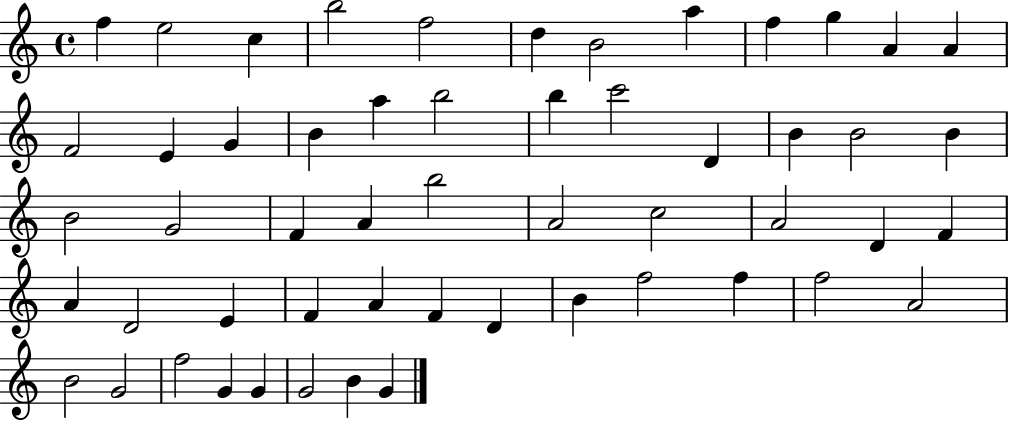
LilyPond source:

{
  \clef treble
  \time 4/4
  \defaultTimeSignature
  \key c \major
  f''4 e''2 c''4 | b''2 f''2 | d''4 b'2 a''4 | f''4 g''4 a'4 a'4 | \break f'2 e'4 g'4 | b'4 a''4 b''2 | b''4 c'''2 d'4 | b'4 b'2 b'4 | \break b'2 g'2 | f'4 a'4 b''2 | a'2 c''2 | a'2 d'4 f'4 | \break a'4 d'2 e'4 | f'4 a'4 f'4 d'4 | b'4 f''2 f''4 | f''2 a'2 | \break b'2 g'2 | f''2 g'4 g'4 | g'2 b'4 g'4 | \bar "|."
}